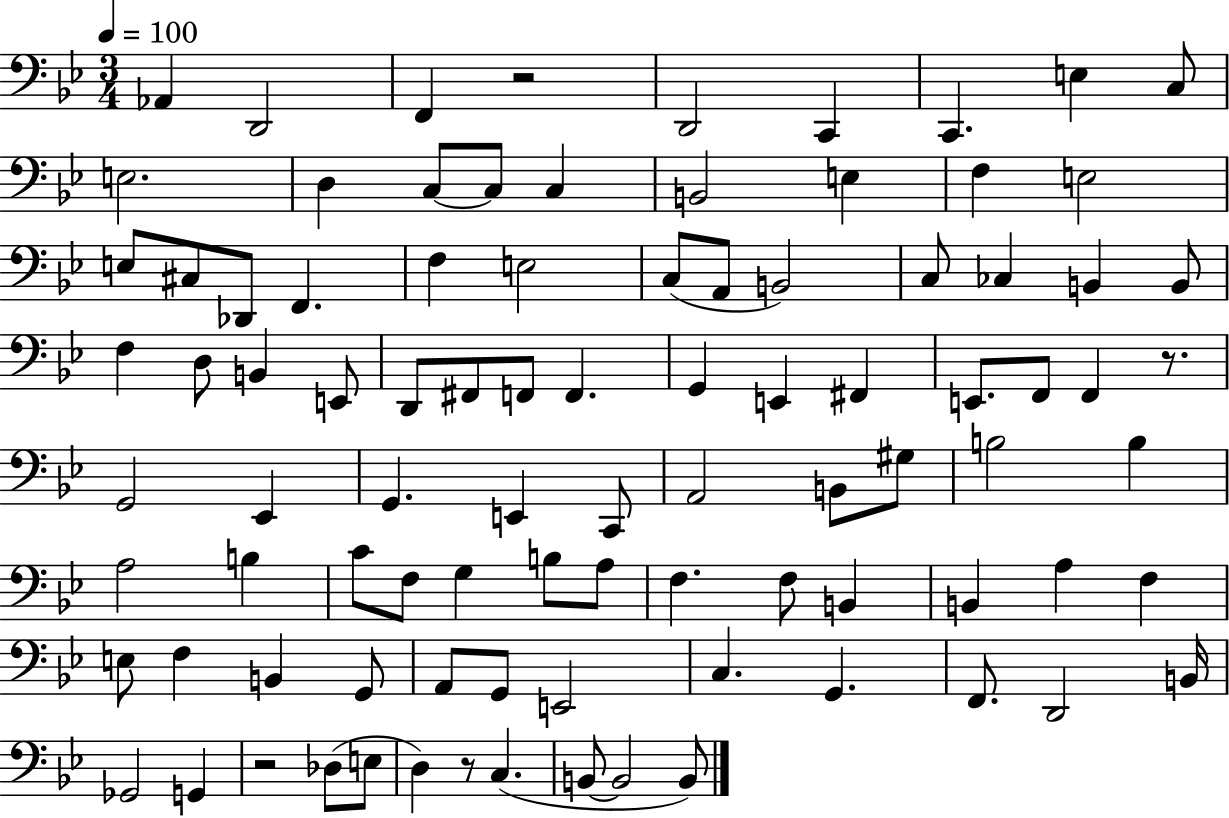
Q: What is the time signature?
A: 3/4